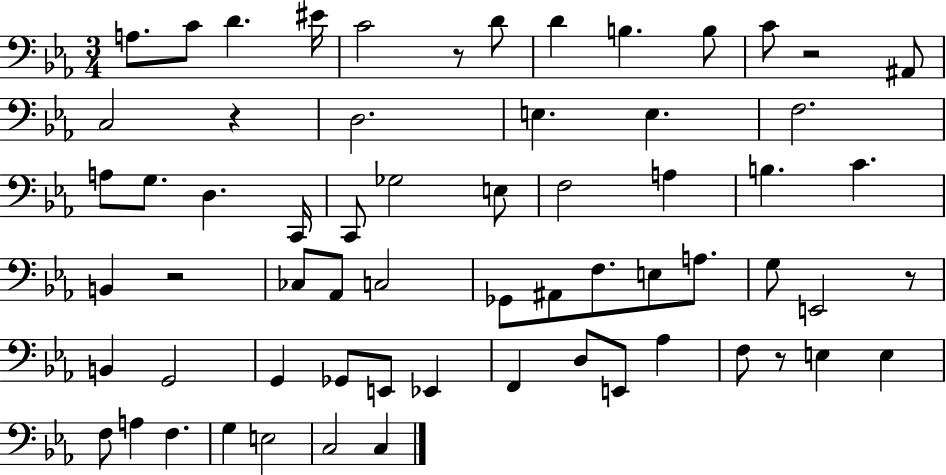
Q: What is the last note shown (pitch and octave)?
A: C3